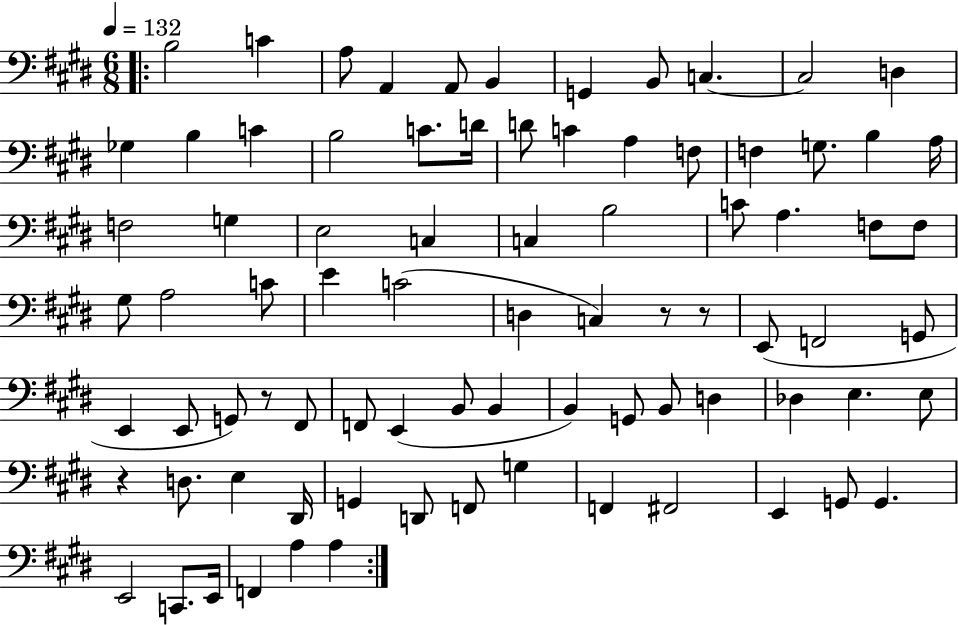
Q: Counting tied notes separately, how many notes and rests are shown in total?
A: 82